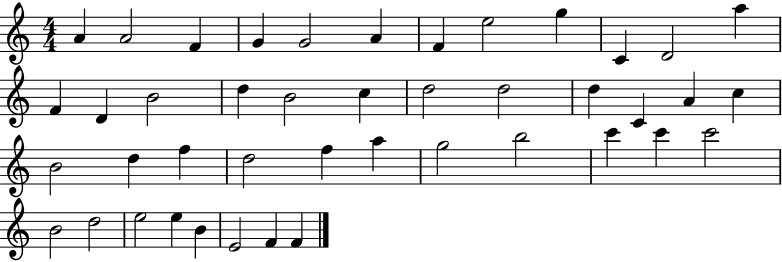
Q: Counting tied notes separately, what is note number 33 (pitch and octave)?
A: C6